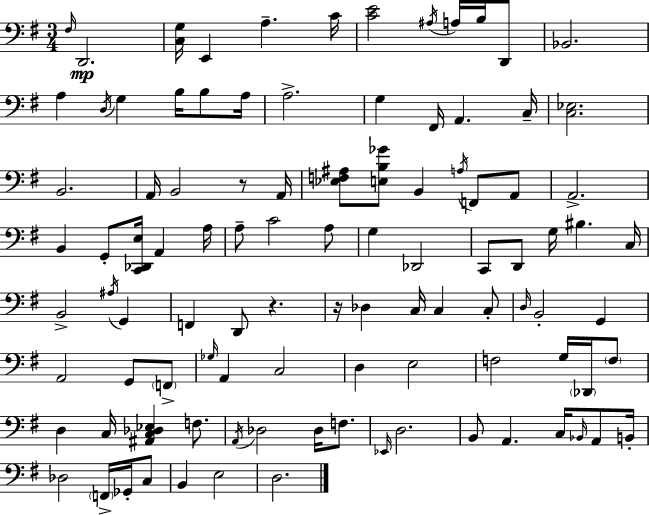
X:1
T:
M:3/4
L:1/8
K:Em clef=bass
{F,/2} !mp!D,,6 | [C,G,]/2 E,,2 !tenuto!A,3 C/2 | [CE]4 {/^A,/2} =A,/2 B,/2 D,, | _B,,6 |
A,2 {/D,/2} G,2 B,/2 B, A,/2 | !accent!A,6 | G,2 F,,/2 A,,3 !tenuto!C,/2 | [C,_E,]6 |
B,,6 | A,,/2 B,,4 z A,,/2 | [_E,=F,^A,] [=E,B,_G] B,,2 {/=A,/2} =F,, =A,, | !accent!A,,6 |
B,,2 .G,, [C,,_D,,E,]/2 A,,2 A,/2 | !tenuto!A, C4 A, | G,2 _D,,4 | C,, D,, G,/2 ^B,3 C,/2 |
!accent!B,,4 {/^A,/2} G,,2 | =F,,2 D,, z3 | z/2 _D,2 C,/2 C,2 .C, | {D,/2} .B,,4 G,,2 |
A,,4 G,, !accent!=F,, | {_G,/2} A,,2 C,4 | D,2 E,4 | =F,4 G,/2 _D,,/2 =F, |
D,2 C,/2 [^A,,C,_D,_E,]2 =F,3/2 | {/A,,/2} _D,4 _D,/2 =F,3/2 | {_E,,/2} D,6 | B,, A,,3 C,/2 {_B,,/2} A,, .=B,,/2 |
_D,4 !accent!=F,,/2 ._G,,/2 C, | B,,2 E,4 | D,6 |]